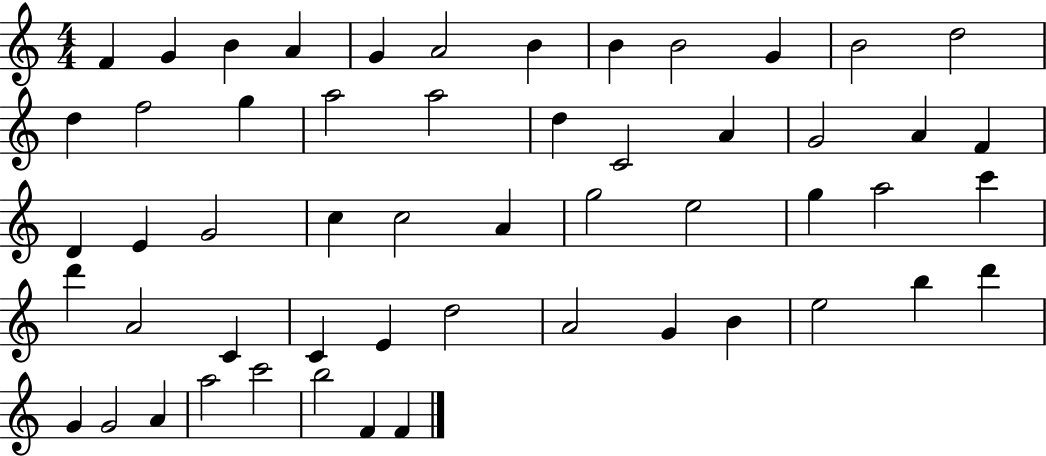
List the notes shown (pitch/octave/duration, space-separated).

F4/q G4/q B4/q A4/q G4/q A4/h B4/q B4/q B4/h G4/q B4/h D5/h D5/q F5/h G5/q A5/h A5/h D5/q C4/h A4/q G4/h A4/q F4/q D4/q E4/q G4/h C5/q C5/h A4/q G5/h E5/h G5/q A5/h C6/q D6/q A4/h C4/q C4/q E4/q D5/h A4/h G4/q B4/q E5/h B5/q D6/q G4/q G4/h A4/q A5/h C6/h B5/h F4/q F4/q